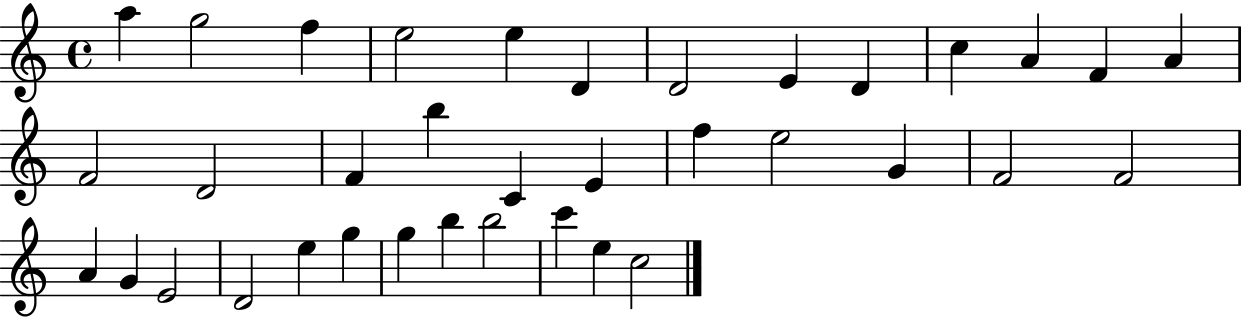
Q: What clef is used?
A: treble